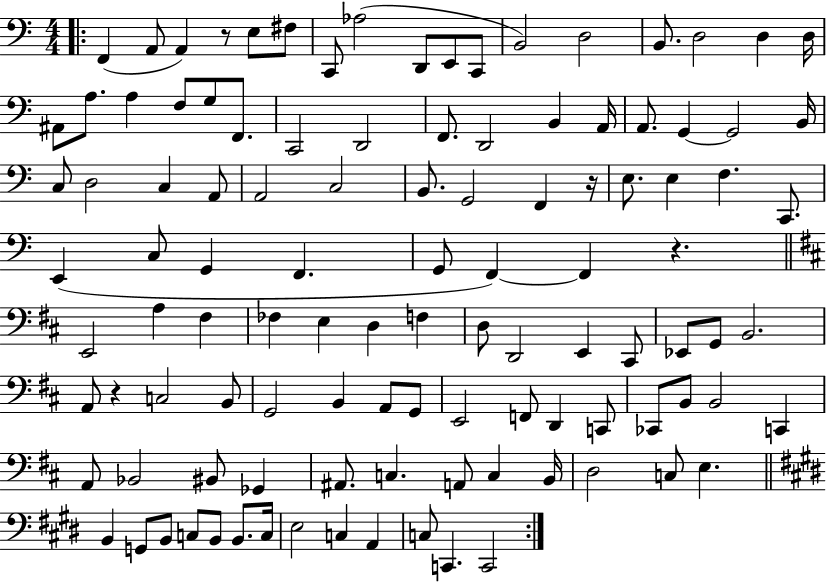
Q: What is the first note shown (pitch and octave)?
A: F2